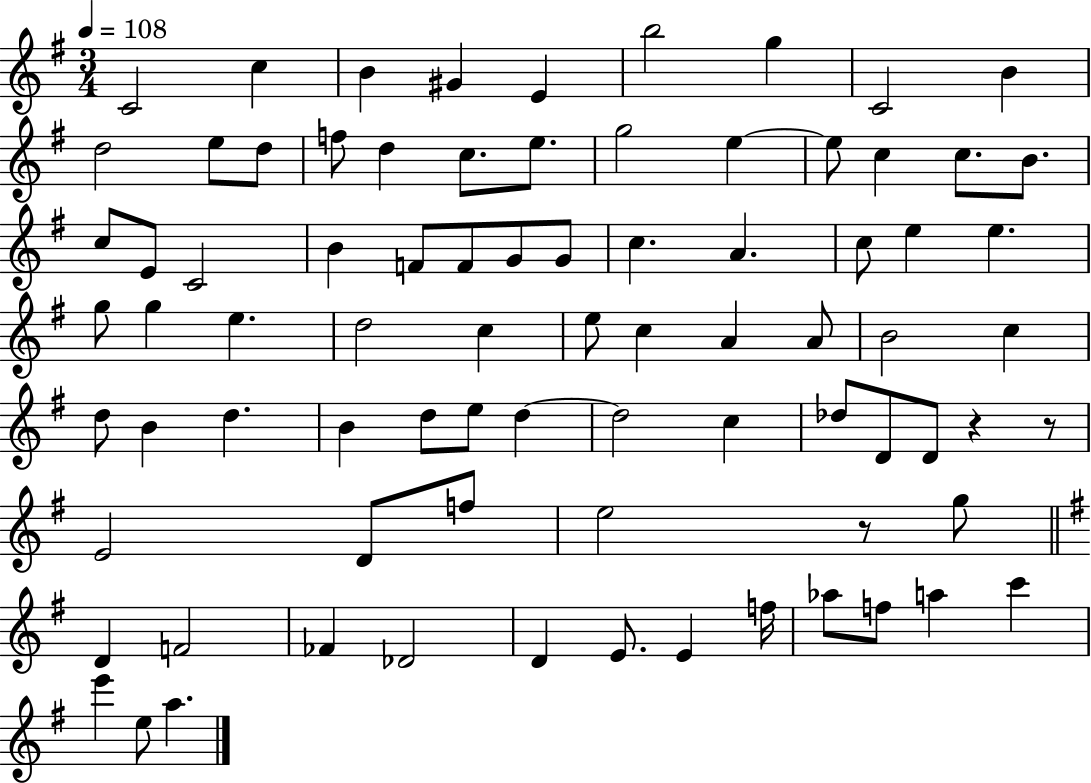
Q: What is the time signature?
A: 3/4